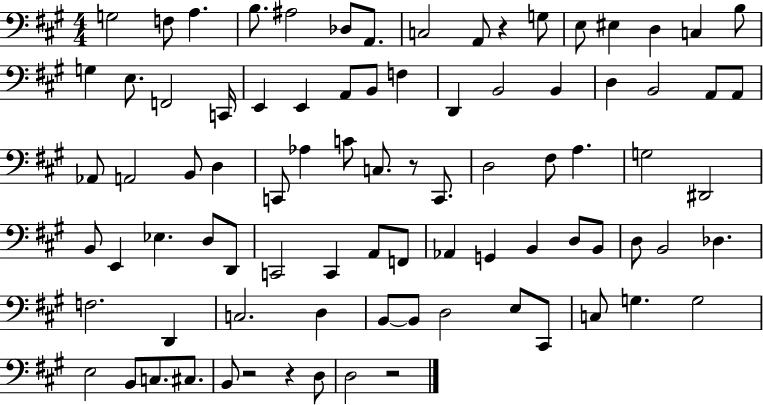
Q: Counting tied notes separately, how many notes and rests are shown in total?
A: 86